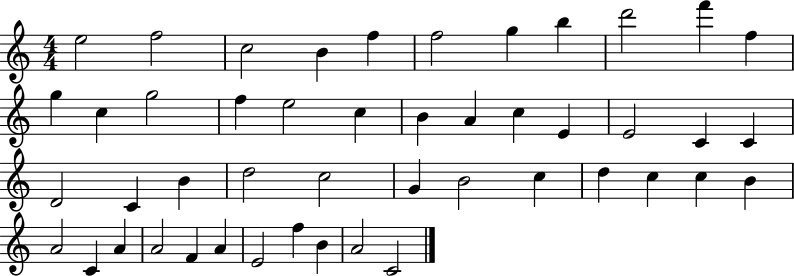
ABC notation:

X:1
T:
M:4/4
L:1/8
K:C
e4 f4 | c4 B2 f2 | f4 g2 b2 | d'4 f'2 f2 |
g2 c2 g4 | f2 e4 c2 | B2 A2 c2 E2 | E4 C2 C2 |
D4 C2 B2 | d4 c4 | G2 B4 c2 | d2 c2 c2 B2 |
A4 C2 A2 | A4 F2 A2 | E4 f2 B2 | A4 C4 |]